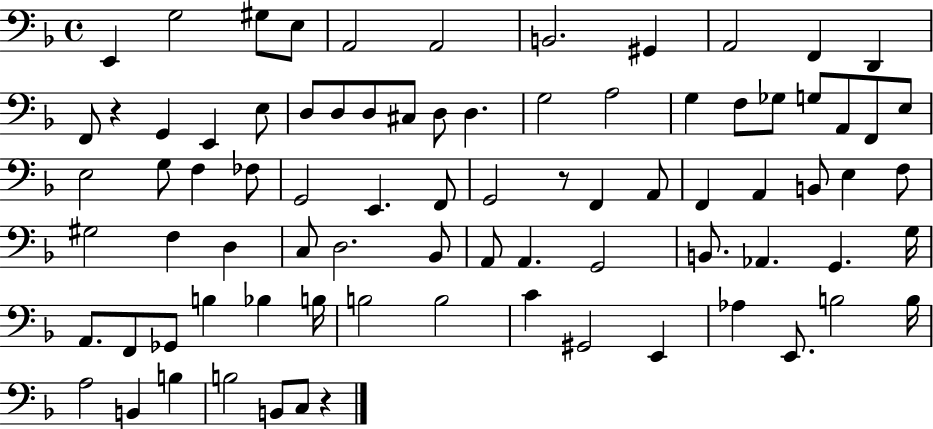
E2/q G3/h G#3/e E3/e A2/h A2/h B2/h. G#2/q A2/h F2/q D2/q F2/e R/q G2/q E2/q E3/e D3/e D3/e D3/e C#3/e D3/e D3/q. G3/h A3/h G3/q F3/e Gb3/e G3/e A2/e F2/e E3/e E3/h G3/e F3/q Fb3/e G2/h E2/q. F2/e G2/h R/e F2/q A2/e F2/q A2/q B2/e E3/q F3/e G#3/h F3/q D3/q C3/e D3/h. Bb2/e A2/e A2/q. G2/h B2/e. Ab2/q. G2/q. G3/s A2/e. F2/e Gb2/e B3/q Bb3/q B3/s B3/h B3/h C4/q G#2/h E2/q Ab3/q E2/e. B3/h B3/s A3/h B2/q B3/q B3/h B2/e C3/e R/q